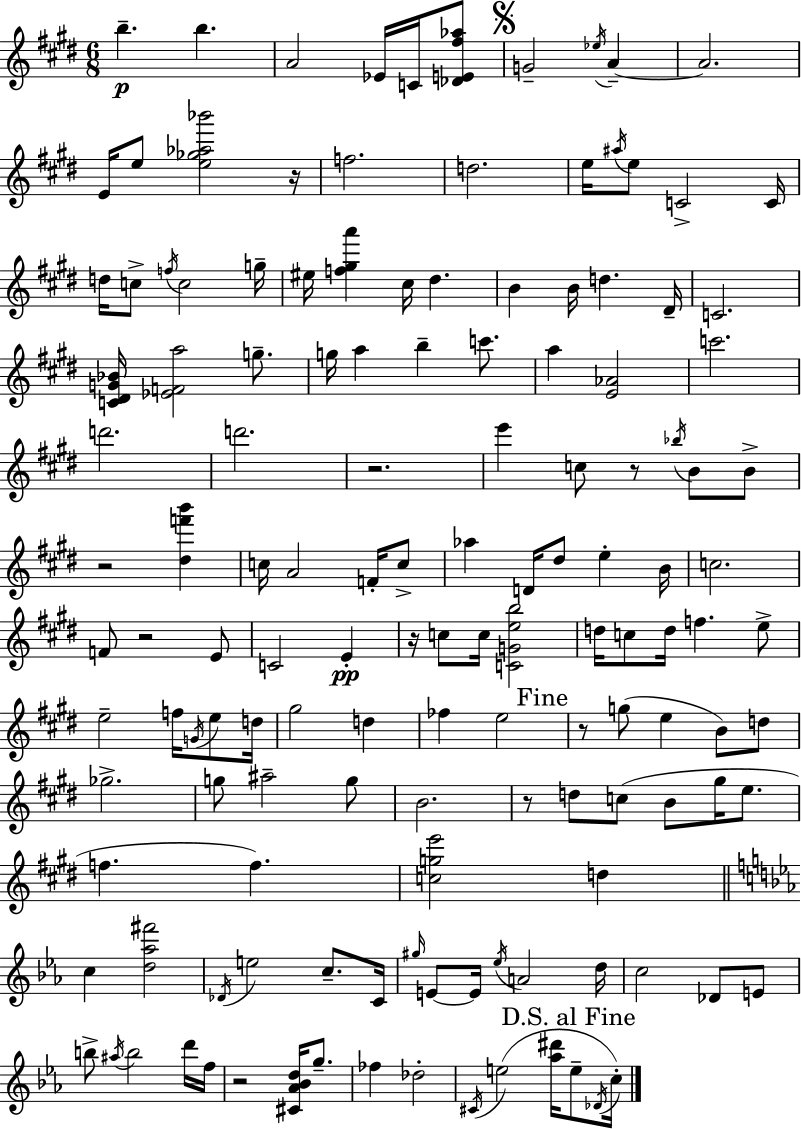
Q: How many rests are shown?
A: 9